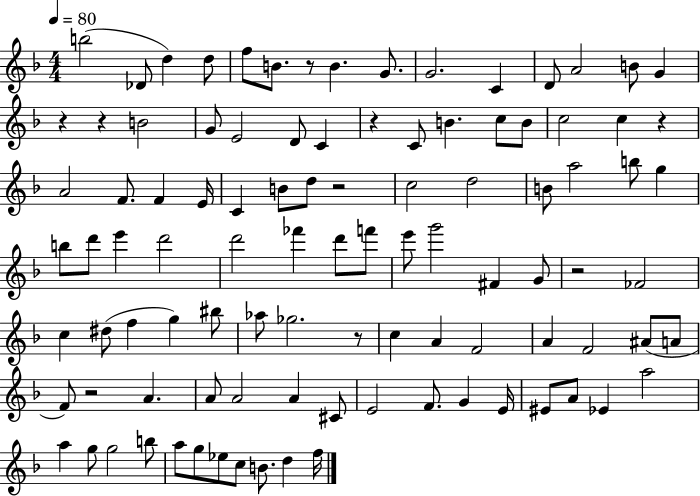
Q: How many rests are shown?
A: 9